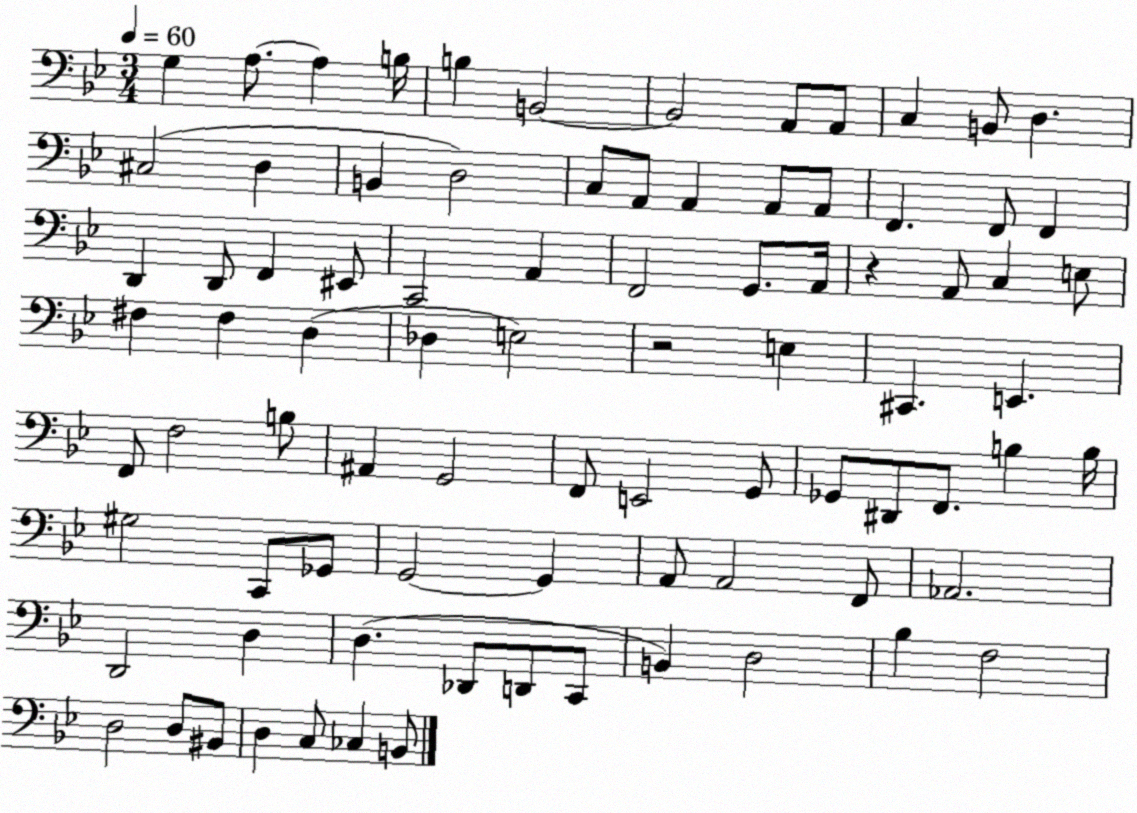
X:1
T:
M:3/4
L:1/8
Q:1/4=60
K:Bb clef=bass
G,2 A,3/2- A,2 =B,/2 | =B,2 =B,,4- | =B,,4 A,, A,, | C,2 =B,, D,3 |
(^C,4 D,2 | =B,,2 D,4) | C, A,, A,,2 A,, A,, | F,,3 F,, F,,2 |
D,,2 D,, F,,2 ^E,, | C,,4 A,,2 | F,,4 G,,3/2 A,,/2 | z2 A,, C,2 =E, |
^F,2 ^F,2 (D,2 | _D,2 =E,4) | z4 =E,2 | ^C,,3 =E,,3 |
F,, F,4 =B, | ^A,,2 G,,4 | F,, =E,,4 G,, | _G,, ^D,, F,,3/2 =B,2 =B,/2 |
^G,4 C,, _G,, | G,,4- G,,2 | A,, A,,4 F,, | _A,,6 |
D,,4 D,2 | (D,3 _D,, =D,, C,, | =B,,2) D,4 | B,2 F,4 |
D,4 D, ^B,, | D,2 C, _C,2 =B,, |]